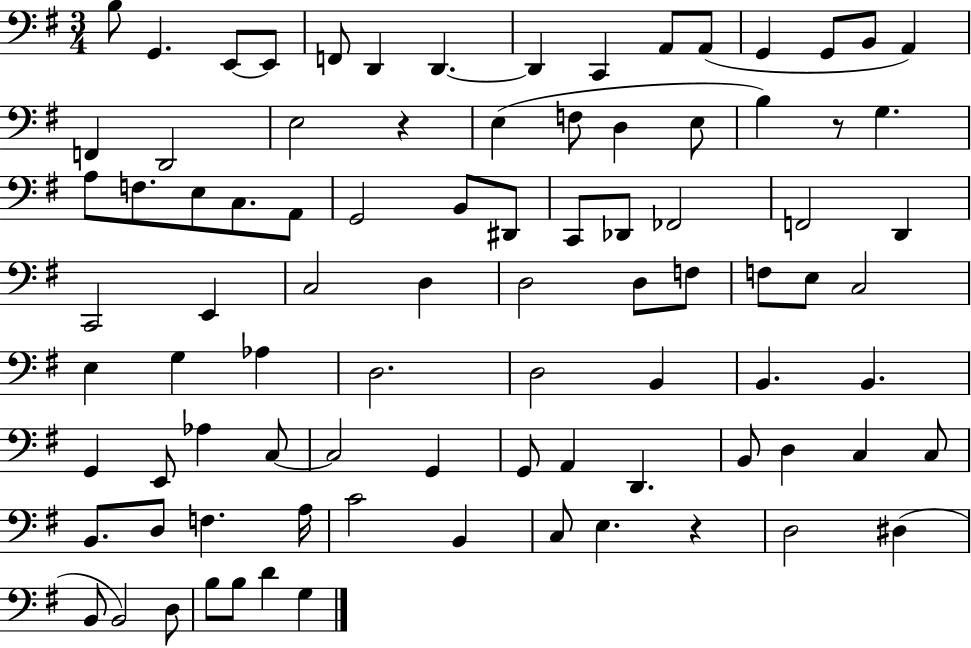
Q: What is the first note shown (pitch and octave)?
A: B3